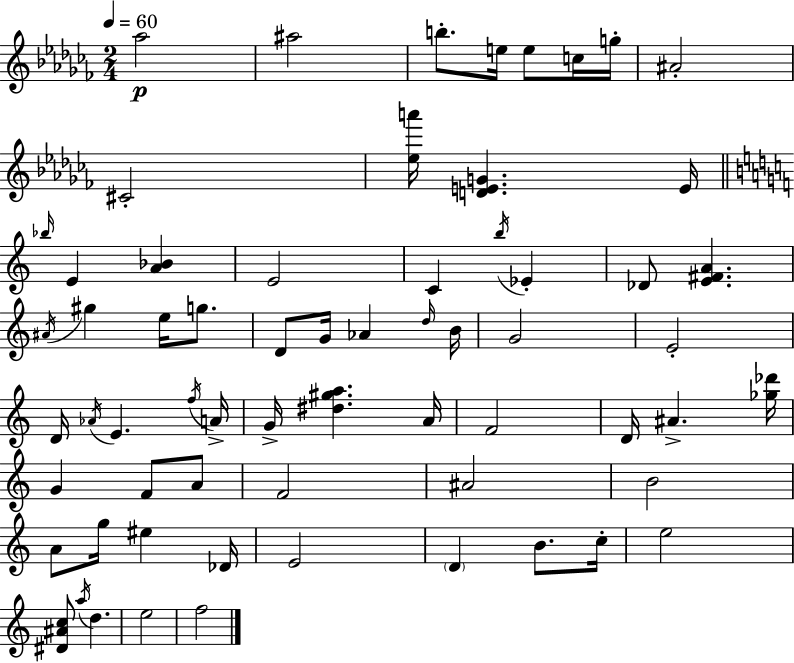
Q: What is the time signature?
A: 2/4